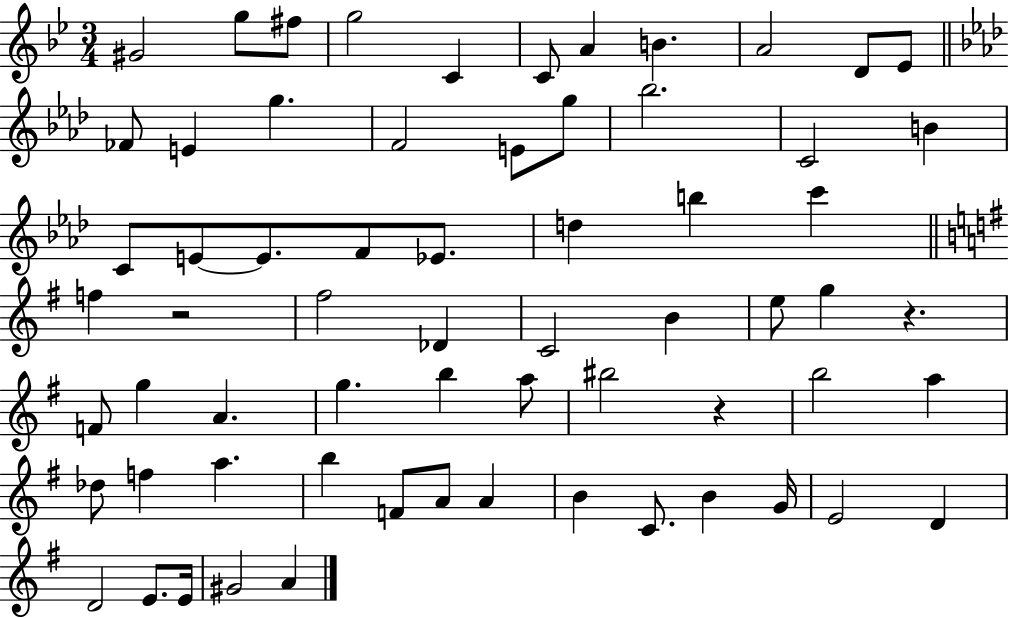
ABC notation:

X:1
T:
M:3/4
L:1/8
K:Bb
^G4 =g ^f | g4 C2 | C A2 =B3 | A4 D E ||
K:Fm
_F =E2 g3 | F4 =E g | b6 | C4 =B2 |
C =E- =E3/2 F _E3/2 | =d2 =b2 c'2 ||
K:G
=f2 z4 | f4 _D2 | C4 B2 | e g2 z3 |
=F g2 A3 | g3 b2 a | ^b4 z2 | b4 a2 |
_d =f2 a3 | b2 =F A A2 | B2 C3/2 B2 G/2 | E4 D2 |
D4 E3/2 E/2 | ^G4 A2 |]